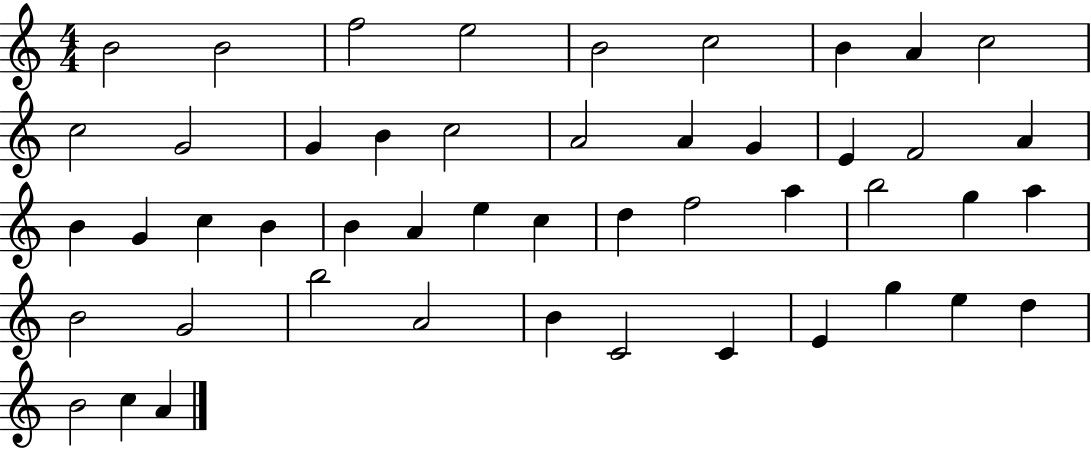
B4/h B4/h F5/h E5/h B4/h C5/h B4/q A4/q C5/h C5/h G4/h G4/q B4/q C5/h A4/h A4/q G4/q E4/q F4/h A4/q B4/q G4/q C5/q B4/q B4/q A4/q E5/q C5/q D5/q F5/h A5/q B5/h G5/q A5/q B4/h G4/h B5/h A4/h B4/q C4/h C4/q E4/q G5/q E5/q D5/q B4/h C5/q A4/q